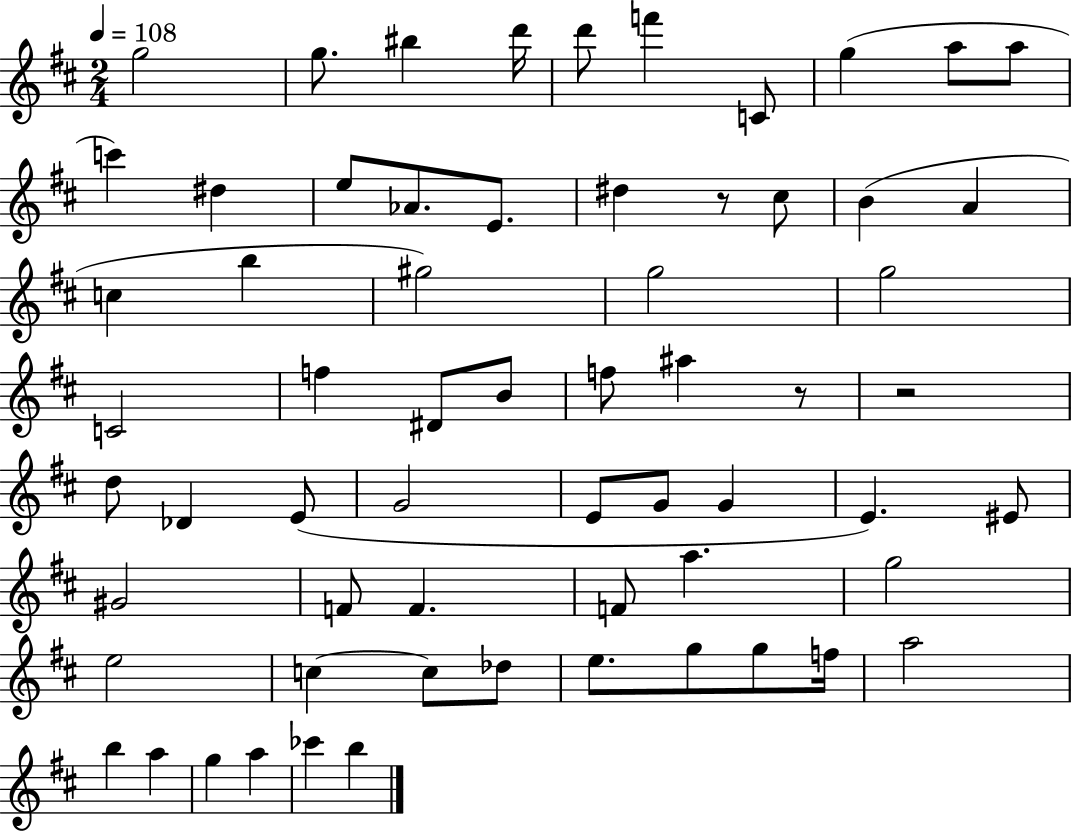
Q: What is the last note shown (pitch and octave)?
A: B5